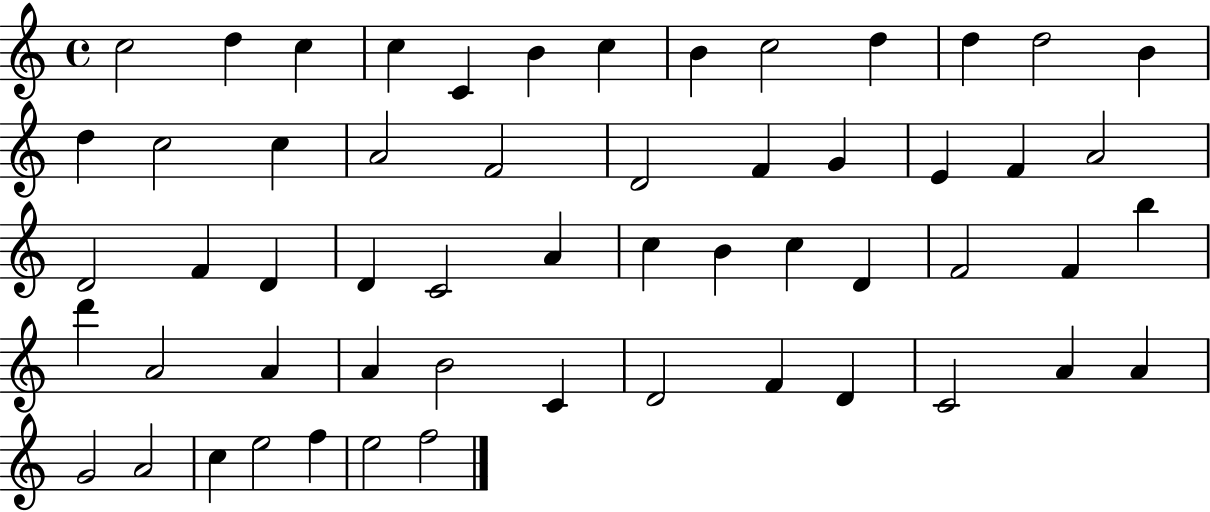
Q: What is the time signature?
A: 4/4